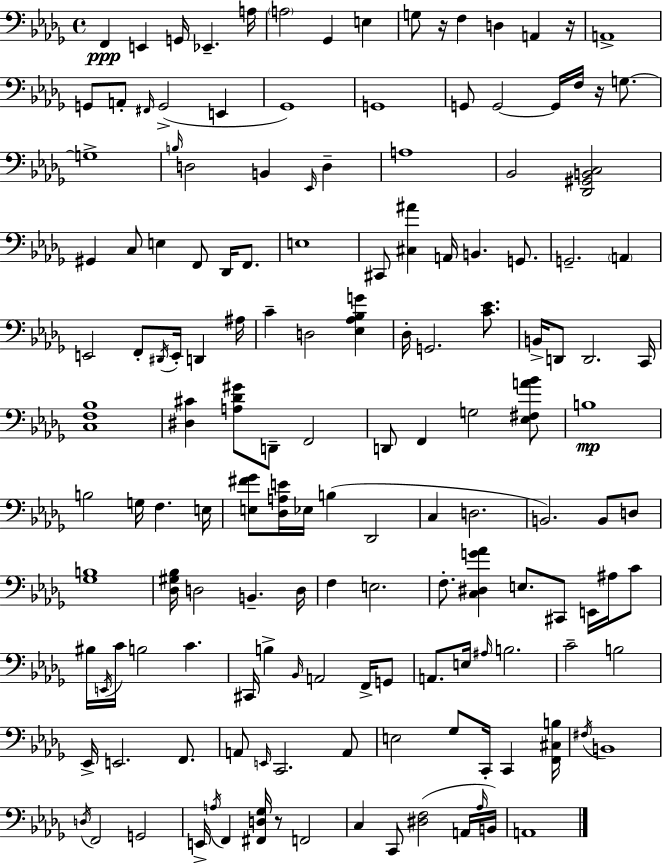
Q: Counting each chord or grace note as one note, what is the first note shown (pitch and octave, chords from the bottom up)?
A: F2